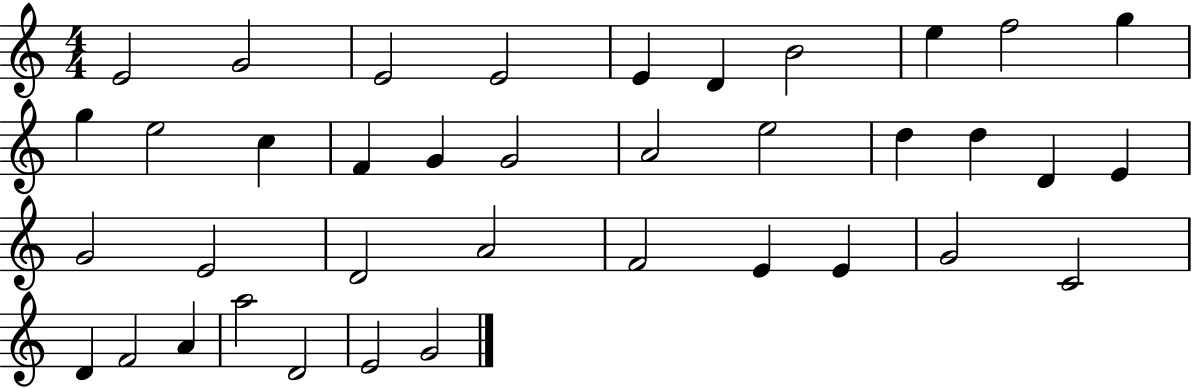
X:1
T:
M:4/4
L:1/8
K:C
E4 G4 | E4 E4 | E2 D2 B4 | e2 f4 g2 |
g2 e4 c2 | F2 G2 G4 | A4 e4 | d2 d2 D2 E2 |
G4 E4 | D4 A4 | F4 E2 E2 | G4 C4 |
D2 F4 A2 | a4 D4 | E4 G4 |]